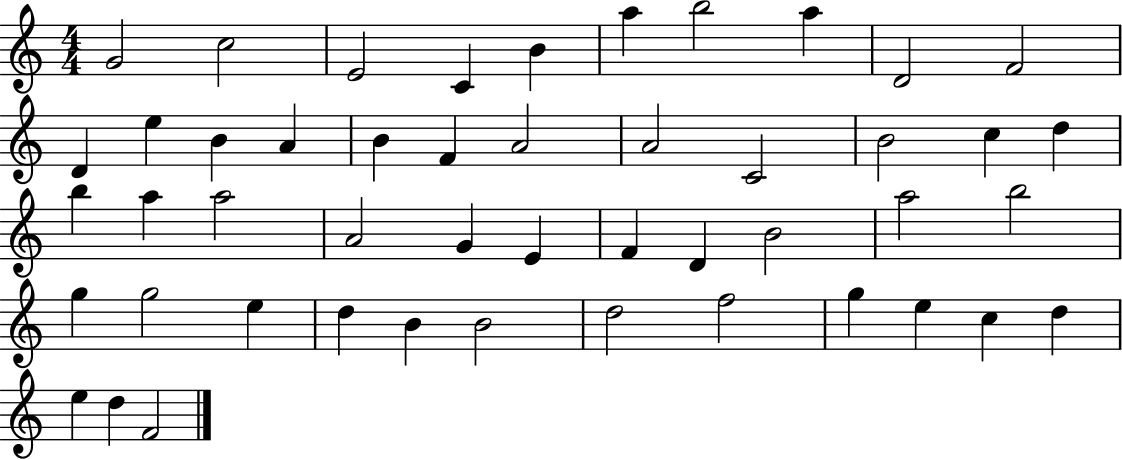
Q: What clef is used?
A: treble